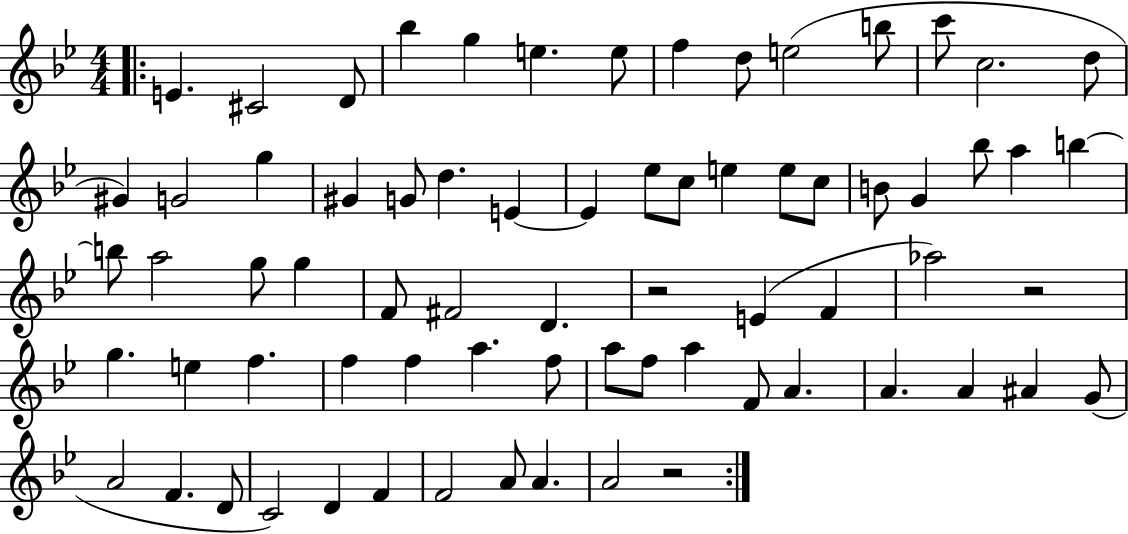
{
  \clef treble
  \numericTimeSignature
  \time 4/4
  \key bes \major
  \repeat volta 2 { \bar ".|:" e'4. cis'2 d'8 | bes''4 g''4 e''4. e''8 | f''4 d''8 e''2( b''8 | c'''8 c''2. d''8 | \break gis'4) g'2 g''4 | gis'4 g'8 d''4. e'4~ | e'4 ees''8 c''8 e''4 e''8 c''8 | b'8 g'4 bes''8 a''4 b''4~ | \break b''8 a''2 g''8 g''4 | f'8 fis'2 d'4. | r2 e'4( f'4 | aes''2) r2 | \break g''4. e''4 f''4. | f''4 f''4 a''4. f''8 | a''8 f''8 a''4 f'8 a'4. | a'4. a'4 ais'4 g'8( | \break a'2 f'4. d'8 | c'2) d'4 f'4 | f'2 a'8 a'4. | a'2 r2 | \break }
}